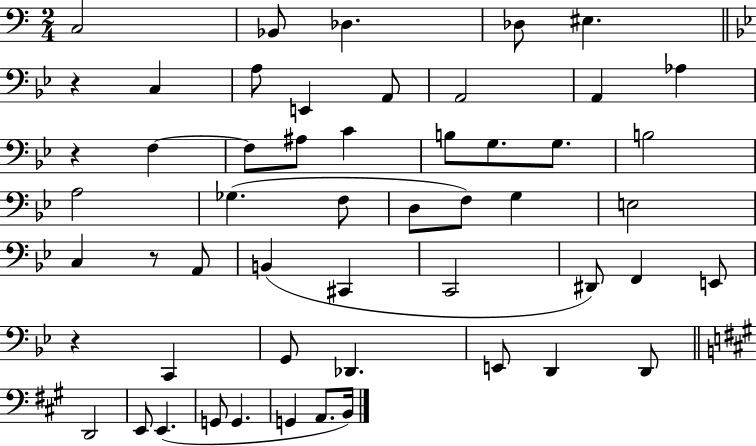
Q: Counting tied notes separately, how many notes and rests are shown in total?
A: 53